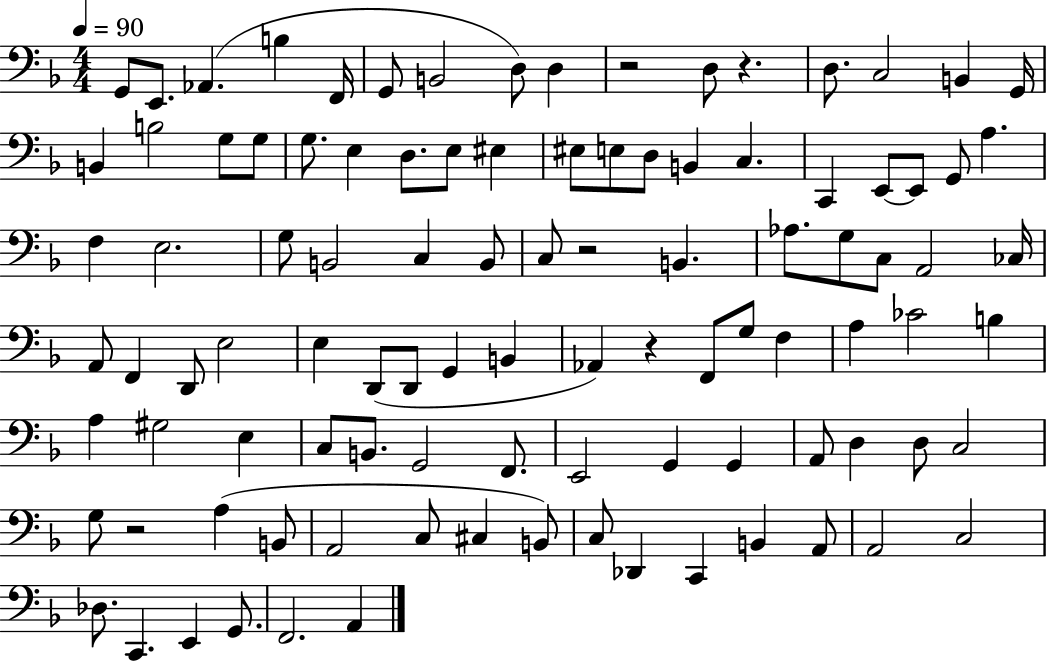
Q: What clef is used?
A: bass